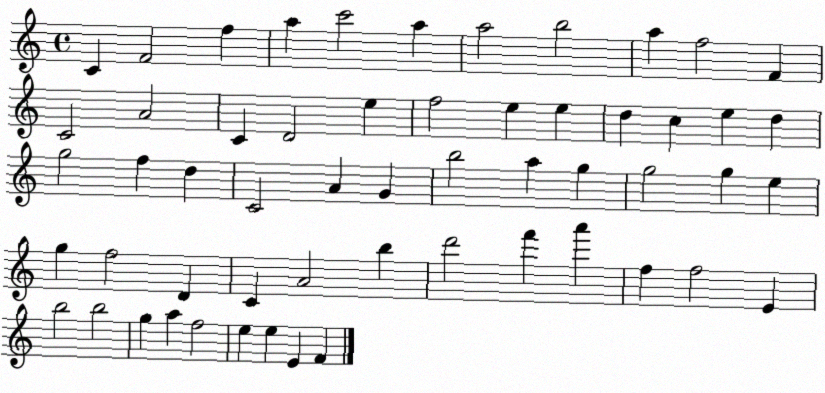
X:1
T:
M:C
L:1/8
K:C
C2 F4 f2 | a2 c'4 a2 | a4 b4 | a2 f4 F2 |
C4 A4 | C2 D4 e2 | f4 e2 e2 | d2 c2 e2 d2 |
g4 f2 d2 | C4 A2 G2 | b4 a2 g2 | g4 g2 e2 |
g2 f4 D2 | C2 A4 b2 | d'4 f'2 a'2 | f2 f4 E2 |
b4 b4 | g2 a2 f4 | e2 e2 E2 F2 |]